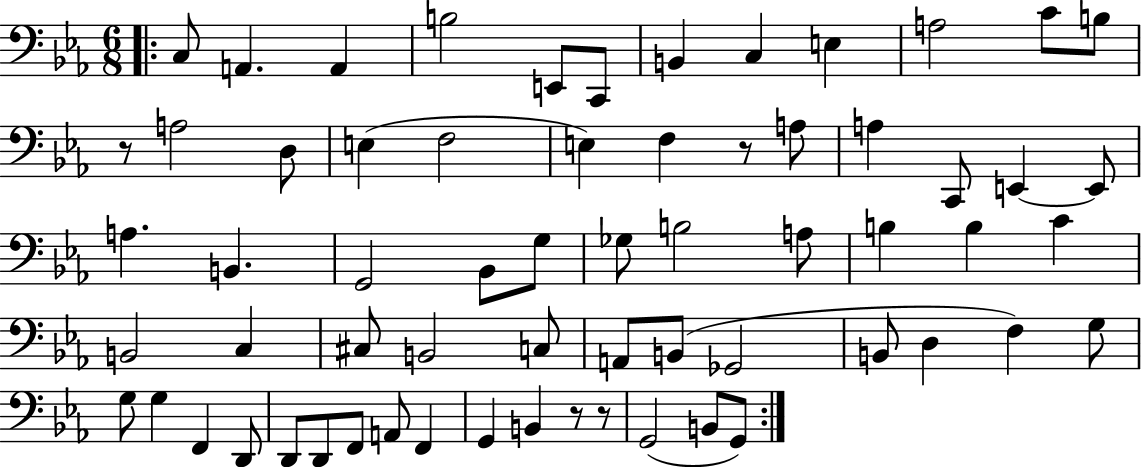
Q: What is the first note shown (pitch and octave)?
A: C3